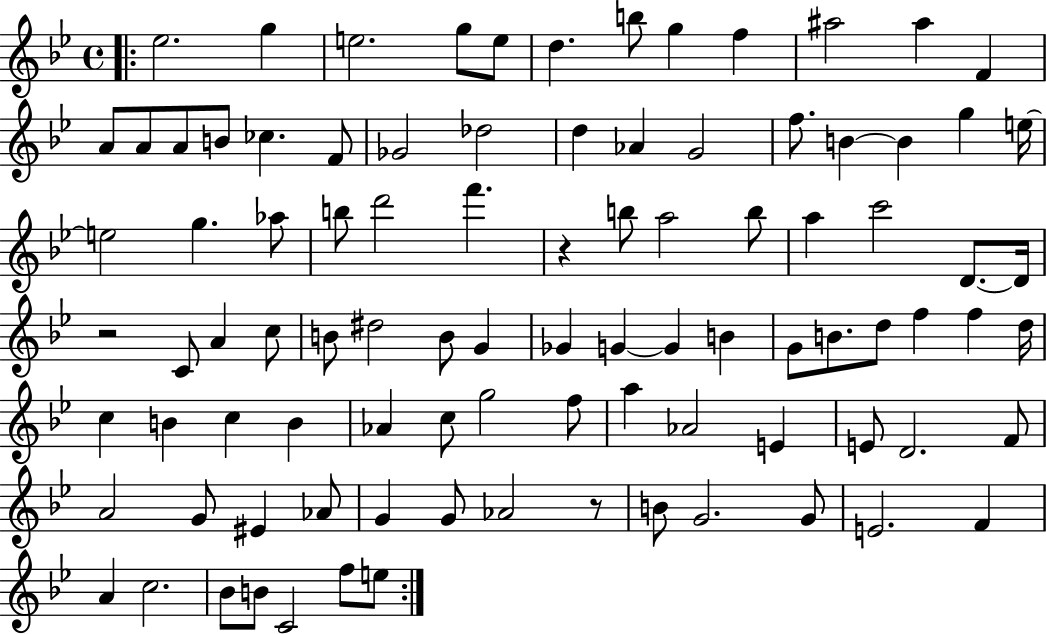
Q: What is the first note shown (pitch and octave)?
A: Eb5